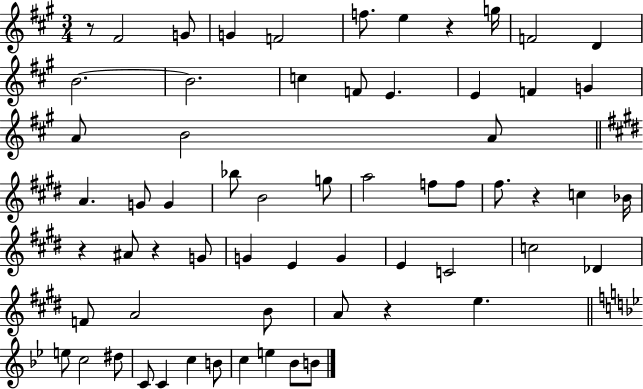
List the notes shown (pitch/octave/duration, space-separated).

R/e F#4/h G4/e G4/q F4/h F5/e. E5/q R/q G5/s F4/h D4/q B4/h. B4/h. C5/q F4/e E4/q. E4/q F4/q G4/q A4/e B4/h A4/e A4/q. G4/e G4/q Bb5/e B4/h G5/e A5/h F5/e F5/e F#5/e. R/q C5/q Bb4/s R/q A#4/e R/q G4/e G4/q E4/q G4/q E4/q C4/h C5/h Db4/q F4/e A4/h B4/e A4/e R/q E5/q. E5/e C5/h D#5/e C4/e C4/q C5/q B4/e C5/q E5/q Bb4/e B4/e